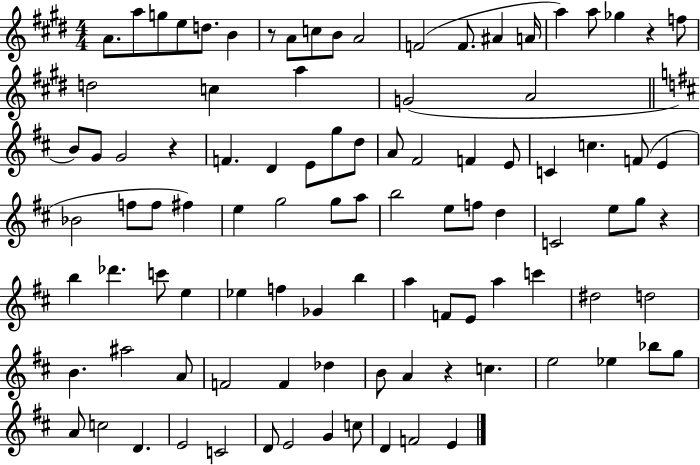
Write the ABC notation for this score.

X:1
T:
M:4/4
L:1/8
K:E
A3/2 a =g e =d3/2 B2 | z A =c B A4 | (=F4 =F3/2 ^A2 =A/2 | a2) a _g2 z2 =f |
=d4 =c2 a2 | (=G4 A4 ||
K:D
B) G G4 z2 | =F3 D2 E g d | A F4 =F2 E | =C2 =c3 (=F E2 |
_B4 =f =f ^f2) | e2 g4 g a | b4 e =f d2 | =C4 e g z2 |
b2 _d'3 =c' e2 | _e2 =f2 _G2 b2 | a2 =F E a2 =c'2 | ^d4 =d4 |
B3 ^a4 =A | =F4 =F2 _d2 | B A2 z2 =c3 | e4 _e2 _b g |
A =c4 D3 | E4 =C4 | D E4 G2 =c | D2 =F4 E2 |]